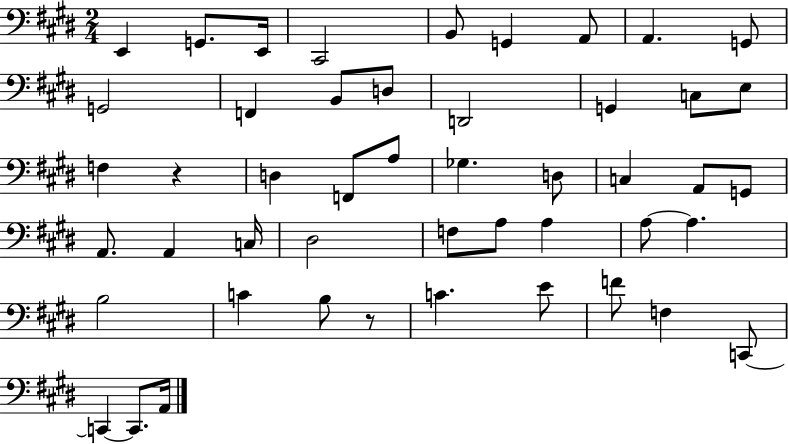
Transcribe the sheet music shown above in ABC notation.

X:1
T:
M:2/4
L:1/8
K:E clef=bass
E,,2 =G,,3/2 E,,/2 | C,,4 | B,, =G,,2 A,, | A,,3 =G,, |
=G,,4 | =F,,2 B,, =D, | =D,,4 | =G,,2 =C, E, |
=F,2 z2 | =D,2 =F,, A, | _G,3 =D, | =C,2 A,, =G,, |
A,,3/2 A,,2 =C,/2 | D,4 | =F, A, A,2 | A,- A,3 |
B,4 | =C2 B, z | =C3 E | =F =F,2 =C,,- |
=C,,2- =C,,3/2 A,,/2 |]